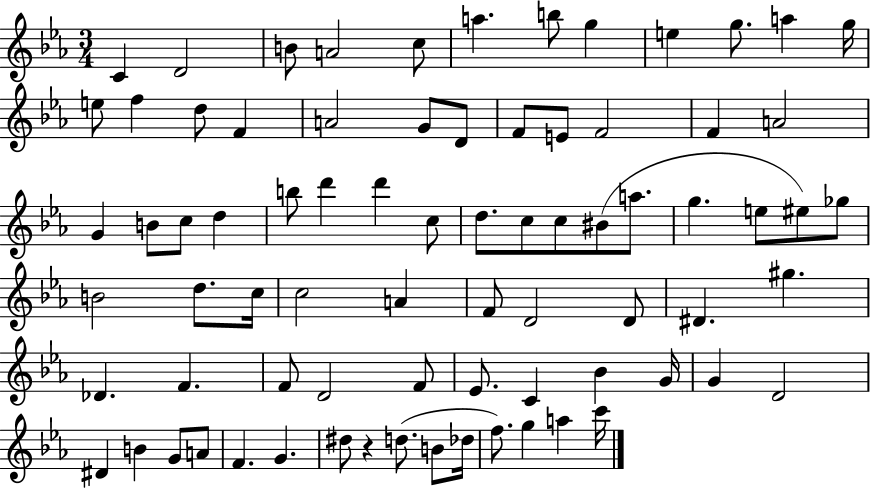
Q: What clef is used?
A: treble